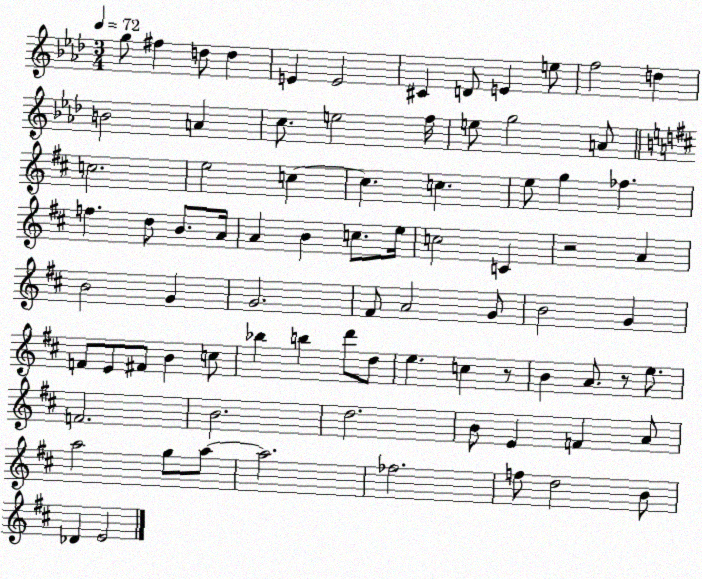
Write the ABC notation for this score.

X:1
T:
M:3/4
L:1/8
Q:1/4=72
K:Ab
g ^f2 =d =d2 | =E2 =E4 | ^C2 =D =E2 =e | f4 =d2 |
=B4 =A2 | c3/2 =e4 f/2 | =e g4 =A ||
K:D
=c6 | e4 =c2- | =c3 =c3 | e g2 _f3 |
=f3 d B3/2 A/2 | A2 B2 =c3/2 e/2 | =c4 =C2 | z4 A2 |
B4 G2 | G6 | F A4 G | B4 G2 |
=F E ^F B2 =c | _b2 =b2 d' d | e3 =c2 z | B2 A3/2 z e3/2 |
=F6 | B6 | d6 | B E2 =F2 A |
a4 g a- | a6 | _f6 | =f d4 B |
_D2 E4 |]